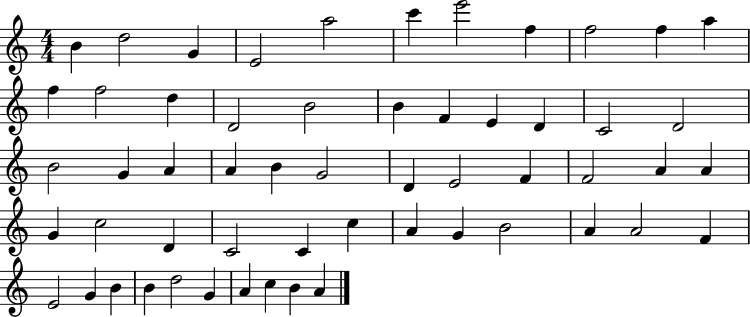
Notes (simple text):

B4/q D5/h G4/q E4/h A5/h C6/q E6/h F5/q F5/h F5/q A5/q F5/q F5/h D5/q D4/h B4/h B4/q F4/q E4/q D4/q C4/h D4/h B4/h G4/q A4/q A4/q B4/q G4/h D4/q E4/h F4/q F4/h A4/q A4/q G4/q C5/h D4/q C4/h C4/q C5/q A4/q G4/q B4/h A4/q A4/h F4/q E4/h G4/q B4/q B4/q D5/h G4/q A4/q C5/q B4/q A4/q